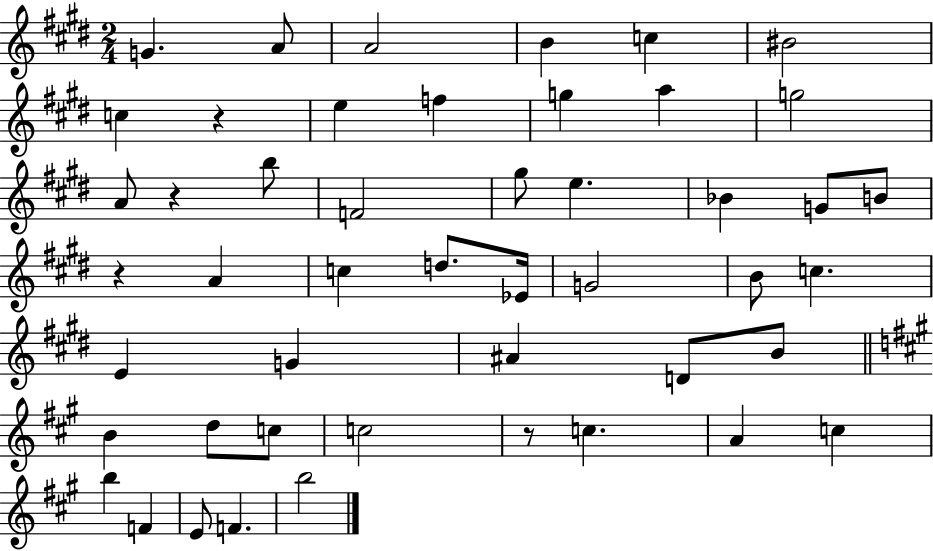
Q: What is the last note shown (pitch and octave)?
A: B5